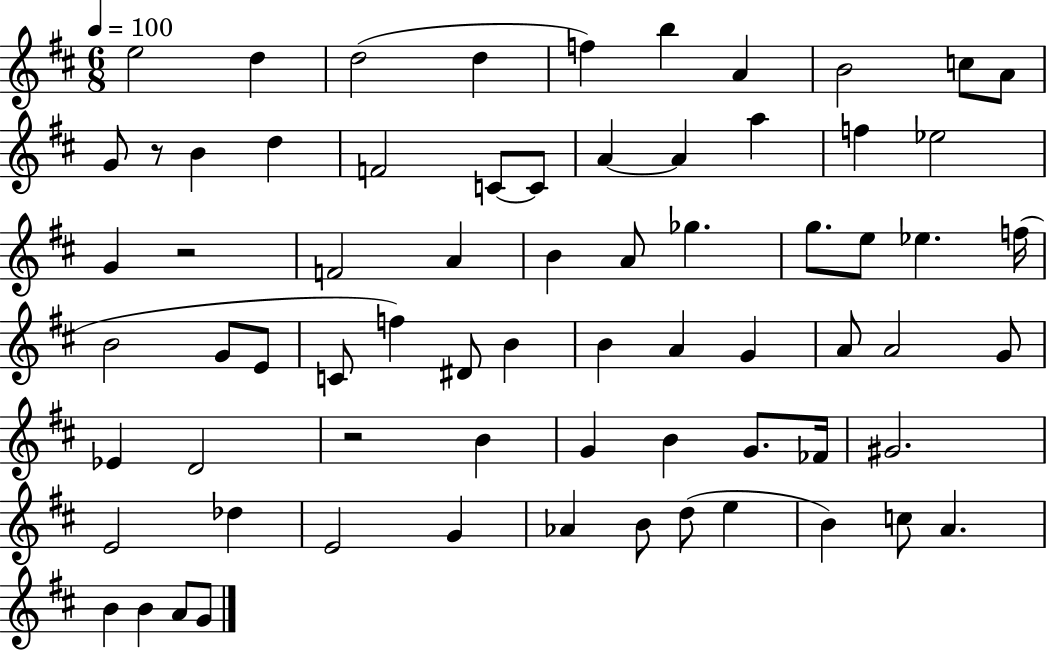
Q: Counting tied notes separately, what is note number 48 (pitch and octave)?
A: G4